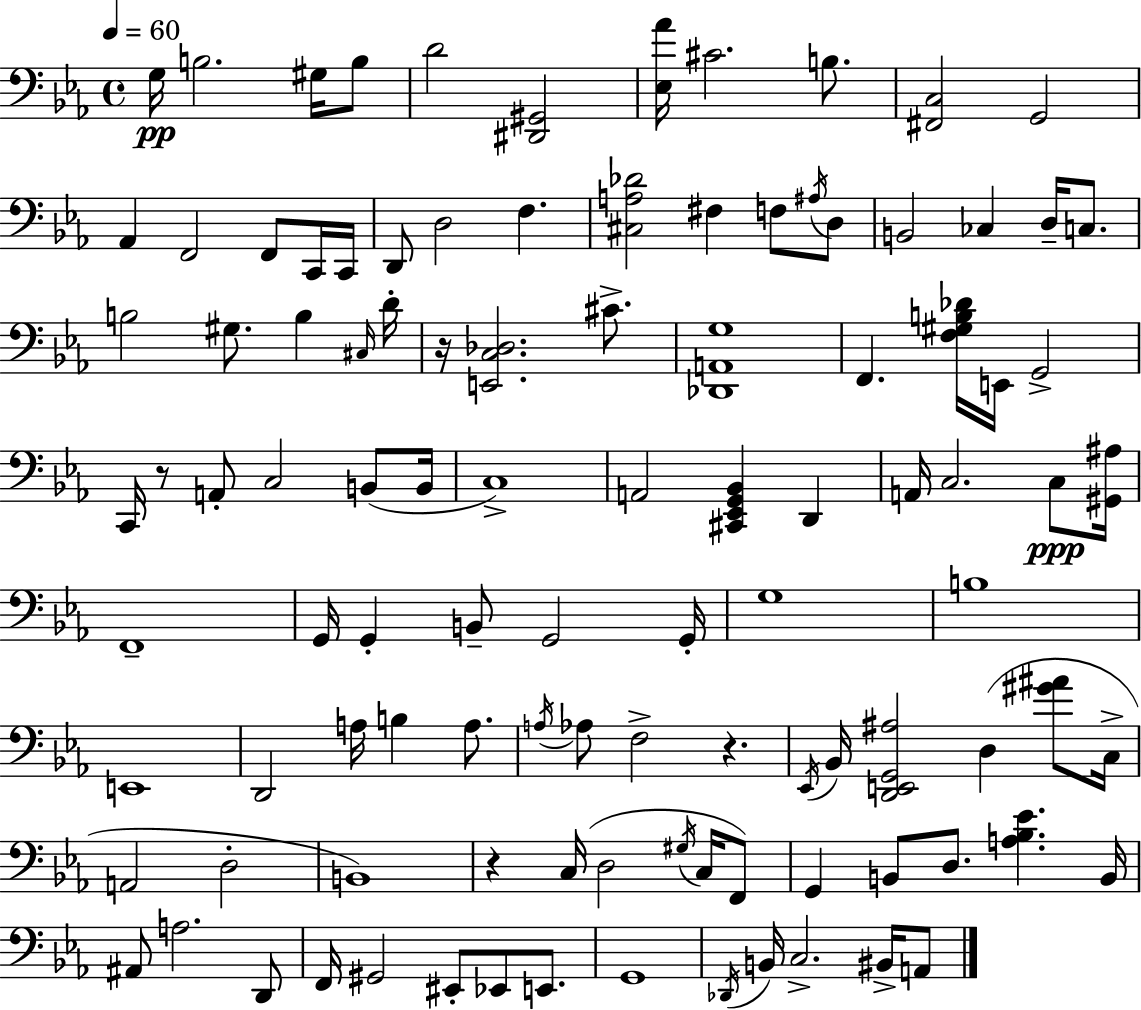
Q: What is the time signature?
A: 4/4